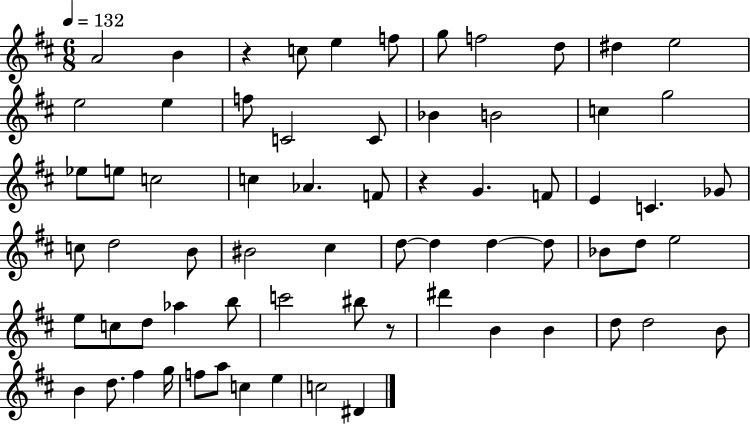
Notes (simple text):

A4/h B4/q R/q C5/e E5/q F5/e G5/e F5/h D5/e D#5/q E5/h E5/h E5/q F5/e C4/h C4/e Bb4/q B4/h C5/q G5/h Eb5/e E5/e C5/h C5/q Ab4/q. F4/e R/q G4/q. F4/e E4/q C4/q. Gb4/e C5/e D5/h B4/e B#4/h C#5/q D5/e D5/q D5/q D5/e Bb4/e D5/e E5/h E5/e C5/e D5/e Ab5/q B5/e C6/h B#5/e R/e D#6/q B4/q B4/q D5/e D5/h B4/e B4/q D5/e. F#5/q G5/s F5/e A5/e C5/q E5/q C5/h D#4/q